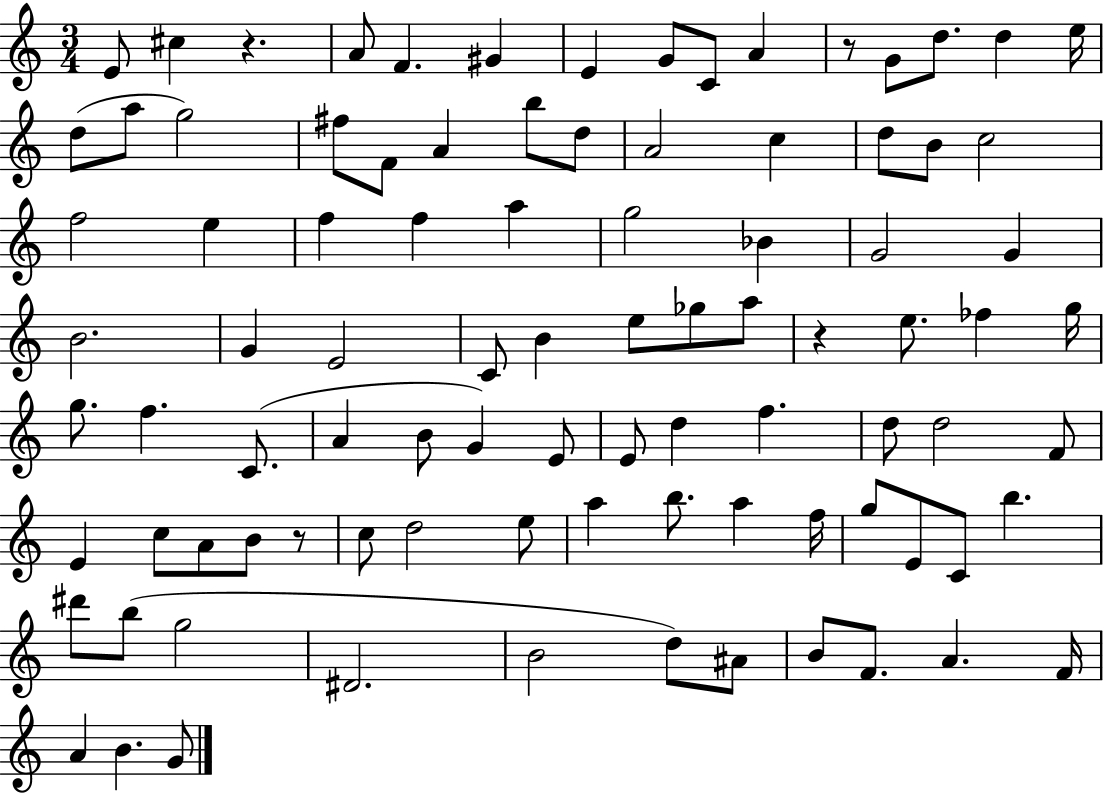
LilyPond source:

{
  \clef treble
  \numericTimeSignature
  \time 3/4
  \key c \major
  e'8 cis''4 r4. | a'8 f'4. gis'4 | e'4 g'8 c'8 a'4 | r8 g'8 d''8. d''4 e''16 | \break d''8( a''8 g''2) | fis''8 f'8 a'4 b''8 d''8 | a'2 c''4 | d''8 b'8 c''2 | \break f''2 e''4 | f''4 f''4 a''4 | g''2 bes'4 | g'2 g'4 | \break b'2. | g'4 e'2 | c'8 b'4 e''8 ges''8 a''8 | r4 e''8. fes''4 g''16 | \break g''8. f''4. c'8.( | a'4 b'8 g'4) e'8 | e'8 d''4 f''4. | d''8 d''2 f'8 | \break e'4 c''8 a'8 b'8 r8 | c''8 d''2 e''8 | a''4 b''8. a''4 f''16 | g''8 e'8 c'8 b''4. | \break dis'''8 b''8( g''2 | dis'2. | b'2 d''8) ais'8 | b'8 f'8. a'4. f'16 | \break a'4 b'4. g'8 | \bar "|."
}